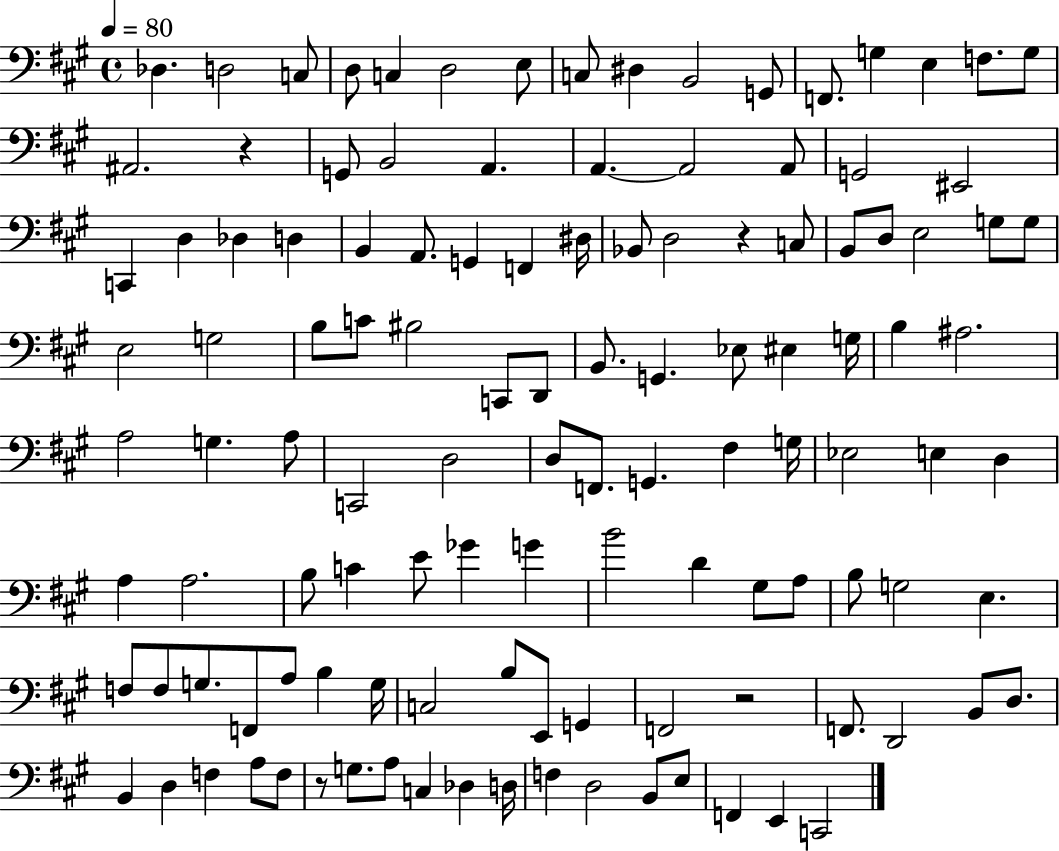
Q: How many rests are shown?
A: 4